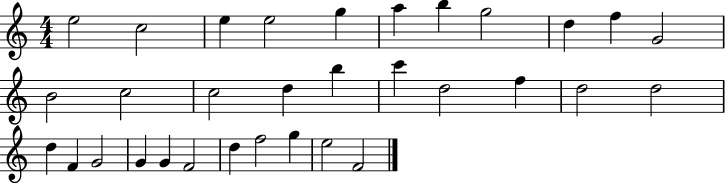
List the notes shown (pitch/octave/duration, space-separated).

E5/h C5/h E5/q E5/h G5/q A5/q B5/q G5/h D5/q F5/q G4/h B4/h C5/h C5/h D5/q B5/q C6/q D5/h F5/q D5/h D5/h D5/q F4/q G4/h G4/q G4/q F4/h D5/q F5/h G5/q E5/h F4/h